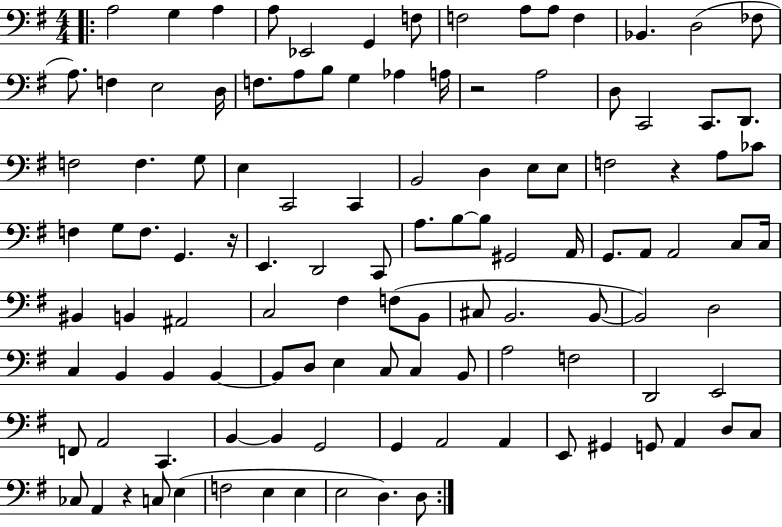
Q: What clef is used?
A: bass